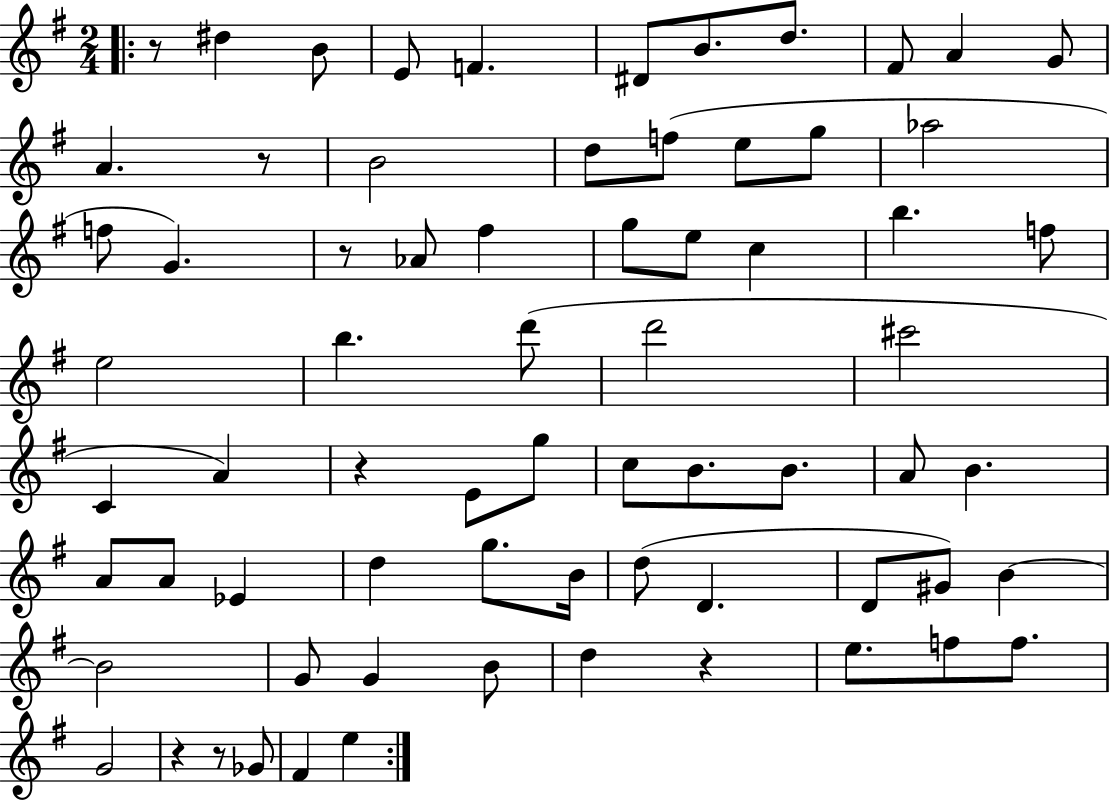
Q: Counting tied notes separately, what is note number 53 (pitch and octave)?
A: G4